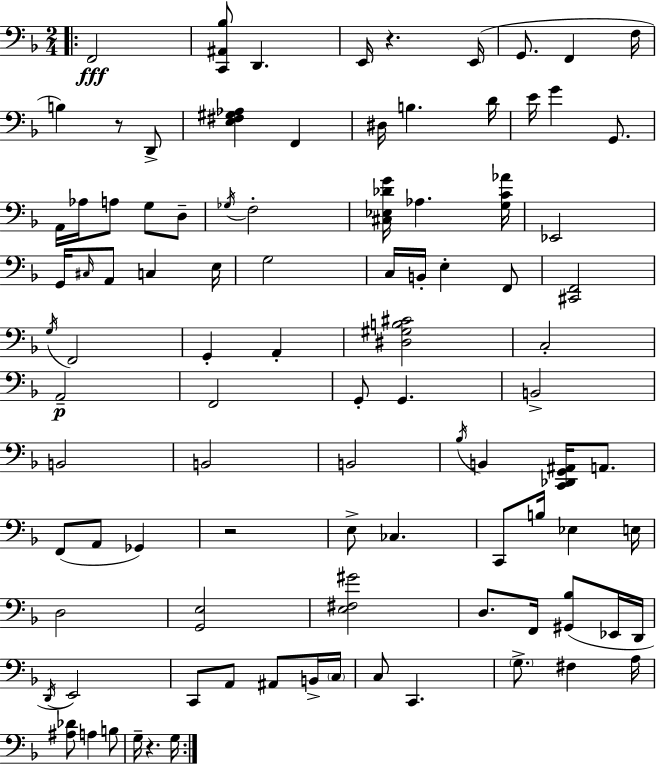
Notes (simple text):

F2/h [C2,A#2,Bb3]/e D2/q. E2/s R/q. E2/s G2/e. F2/q F3/s B3/q R/e D2/e [E3,F#3,G#3,Ab3]/q F2/q D#3/s B3/q. D4/s E4/s G4/q G2/e. A2/s Ab3/s A3/e G3/e D3/e {Gb3/s} F3/h [C#3,Eb3,Db4,G4]/s Ab3/q. [G3,C4,Ab4]/s Eb2/h G2/s {C#3/s} A2/e C3/q E3/s G3/h C3/s B2/s E3/q F2/e [C#2,F2]/h {G3/s} F2/h G2/q A2/q [D#3,G#3,B3,C#4]/h C3/h A2/h F2/h G2/e G2/q. B2/h B2/h B2/h B2/h {Bb3/s} B2/q [C2,Db2,G2,A#2]/s A2/e. F2/e A2/e Gb2/q R/h E3/e Cb3/q. C2/e B3/s Eb3/q E3/s D3/h [G2,E3]/h [E3,F#3,G#4]/h D3/e. F2/s [G#2,Bb3]/e Eb2/s D2/s {D2/s} E2/h C2/e A2/e A#2/e B2/s C3/s C3/e C2/q. G3/e. F#3/q A3/s [A#3,Db4]/e A3/q B3/e G3/s R/q. G3/s